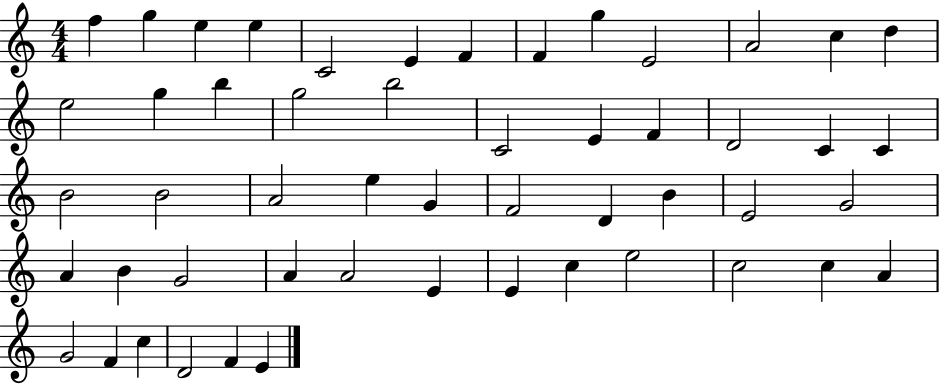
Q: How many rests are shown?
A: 0